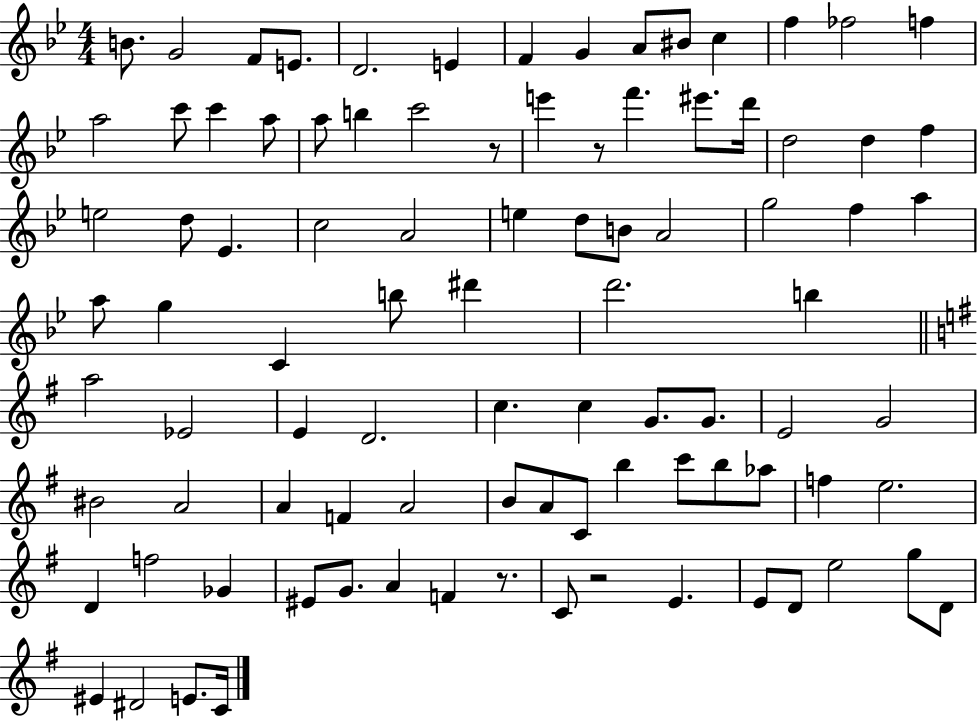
B4/e. G4/h F4/e E4/e. D4/h. E4/q F4/q G4/q A4/e B#4/e C5/q F5/q Fb5/h F5/q A5/h C6/e C6/q A5/e A5/e B5/q C6/h R/e E6/q R/e F6/q. E#6/e. D6/s D5/h D5/q F5/q E5/h D5/e Eb4/q. C5/h A4/h E5/q D5/e B4/e A4/h G5/h F5/q A5/q A5/e G5/q C4/q B5/e D#6/q D6/h. B5/q A5/h Eb4/h E4/q D4/h. C5/q. C5/q G4/e. G4/e. E4/h G4/h B#4/h A4/h A4/q F4/q A4/h B4/e A4/e C4/e B5/q C6/e B5/e Ab5/e F5/q E5/h. D4/q F5/h Gb4/q E#4/e G4/e. A4/q F4/q R/e. C4/e R/h E4/q. E4/e D4/e E5/h G5/e D4/e E#4/q D#4/h E4/e. C4/s